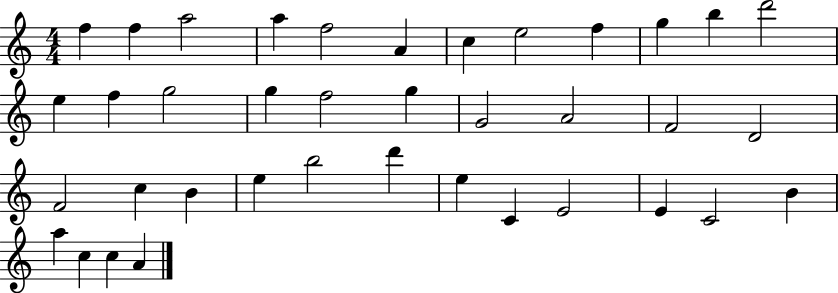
X:1
T:
M:4/4
L:1/8
K:C
f2 f2 a4 | a2 f4 A2 | c2 e4 f2 | g2 b2 d'4 |
e2 f2 g4 | g2 f4 g2 | G4 A4 | F4 D4 |
F4 c2 B2 | e2 b4 d'2 | e2 C2 E4 | E2 C4 B2 |
a2 c2 c2 A2 |]